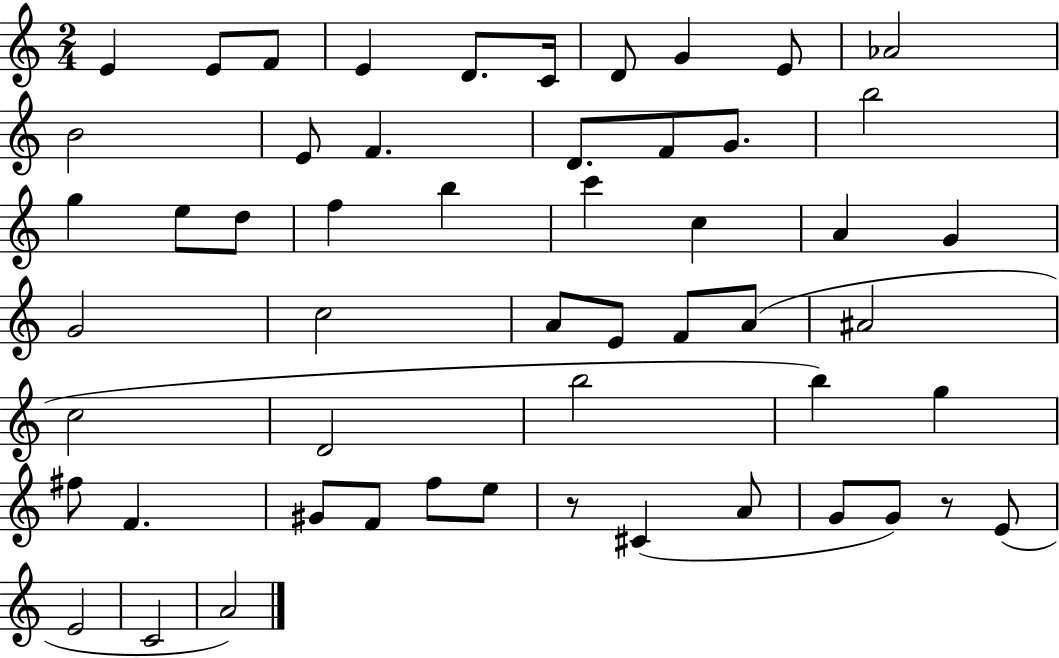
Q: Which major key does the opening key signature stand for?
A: C major